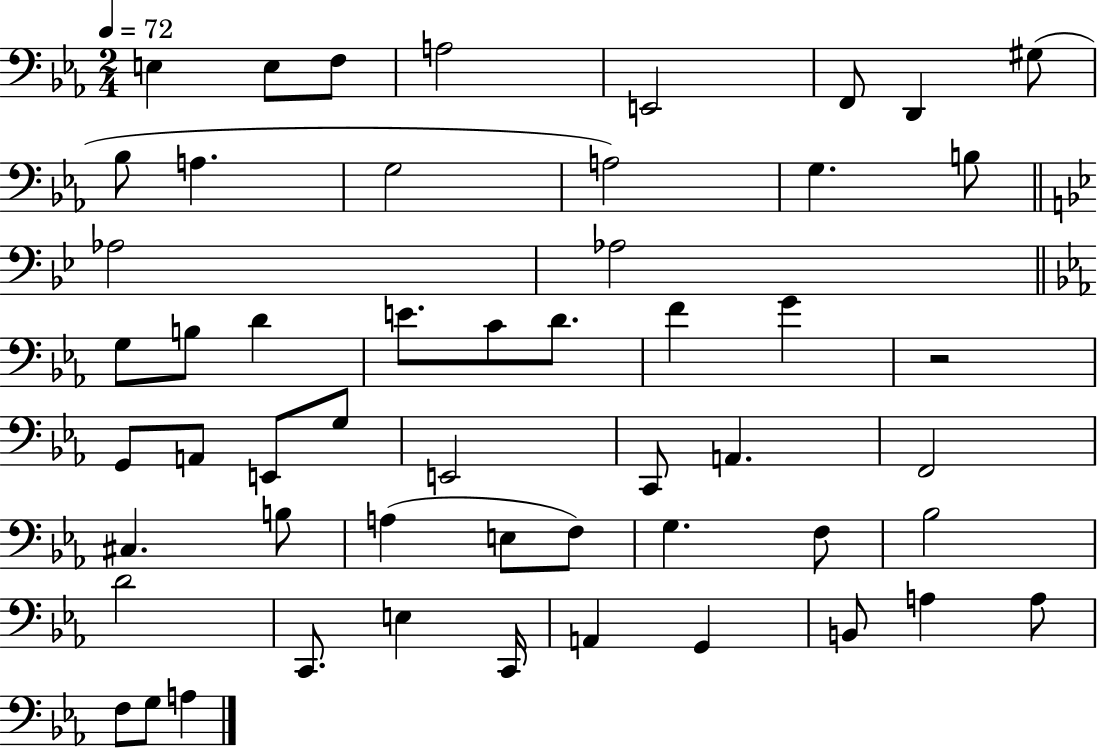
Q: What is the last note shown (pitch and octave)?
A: A3